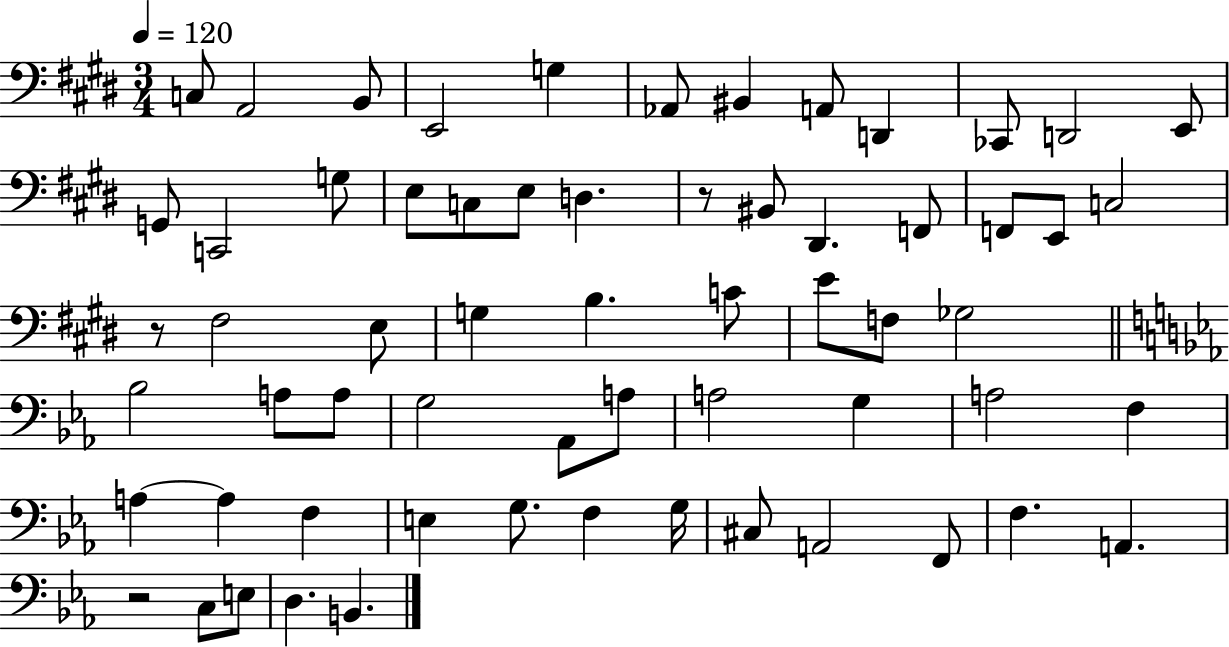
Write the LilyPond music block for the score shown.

{
  \clef bass
  \numericTimeSignature
  \time 3/4
  \key e \major
  \tempo 4 = 120
  c8 a,2 b,8 | e,2 g4 | aes,8 bis,4 a,8 d,4 | ces,8 d,2 e,8 | \break g,8 c,2 g8 | e8 c8 e8 d4. | r8 bis,8 dis,4. f,8 | f,8 e,8 c2 | \break r8 fis2 e8 | g4 b4. c'8 | e'8 f8 ges2 | \bar "||" \break \key ees \major bes2 a8 a8 | g2 aes,8 a8 | a2 g4 | a2 f4 | \break a4~ a4 f4 | e4 g8. f4 g16 | cis8 a,2 f,8 | f4. a,4. | \break r2 c8 e8 | d4. b,4. | \bar "|."
}